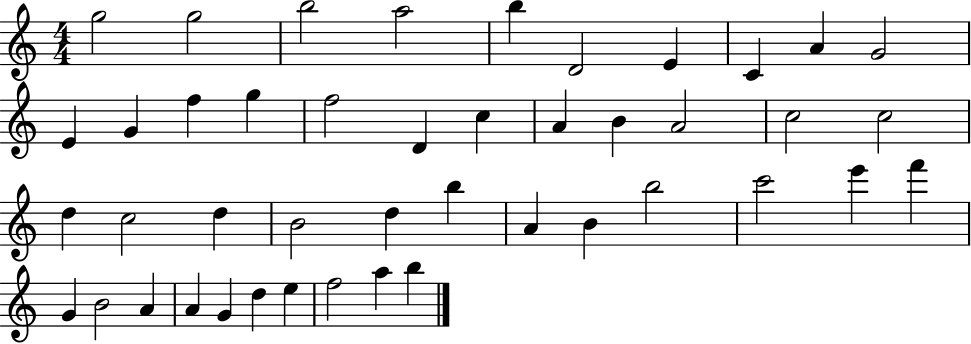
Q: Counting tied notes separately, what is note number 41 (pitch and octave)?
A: E5